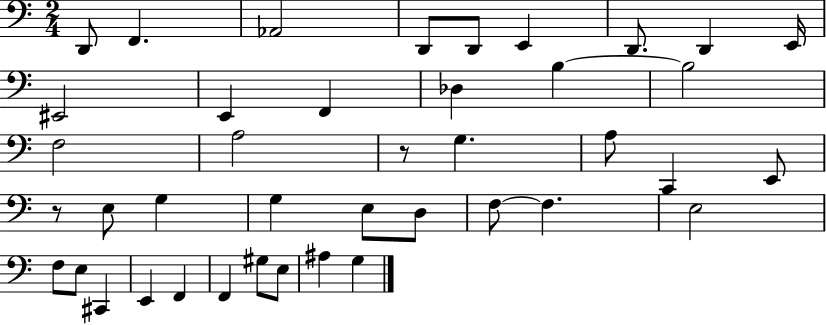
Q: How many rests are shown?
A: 2